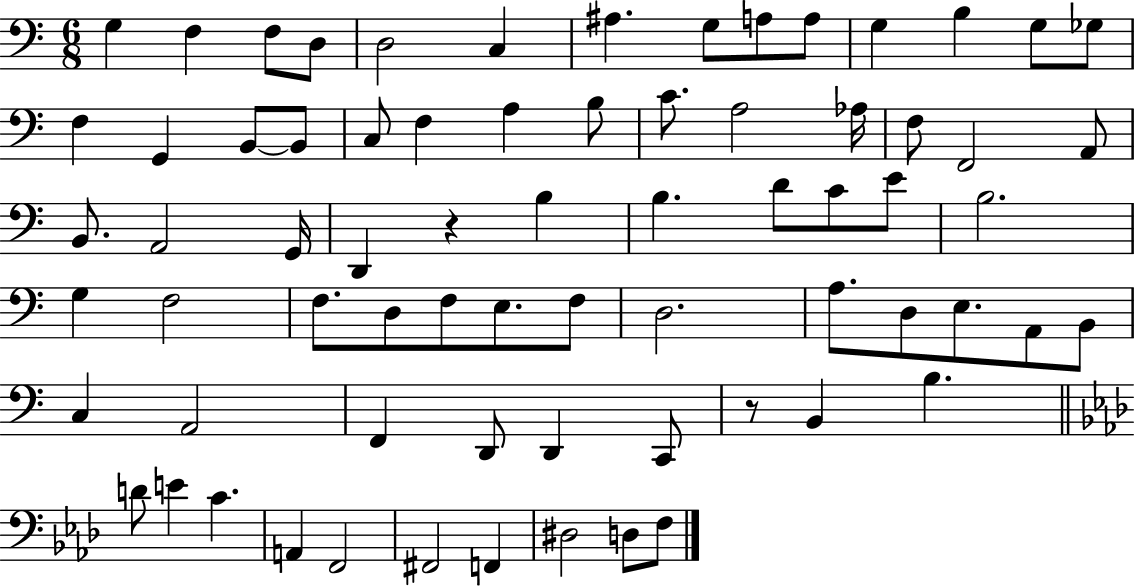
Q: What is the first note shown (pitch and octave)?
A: G3